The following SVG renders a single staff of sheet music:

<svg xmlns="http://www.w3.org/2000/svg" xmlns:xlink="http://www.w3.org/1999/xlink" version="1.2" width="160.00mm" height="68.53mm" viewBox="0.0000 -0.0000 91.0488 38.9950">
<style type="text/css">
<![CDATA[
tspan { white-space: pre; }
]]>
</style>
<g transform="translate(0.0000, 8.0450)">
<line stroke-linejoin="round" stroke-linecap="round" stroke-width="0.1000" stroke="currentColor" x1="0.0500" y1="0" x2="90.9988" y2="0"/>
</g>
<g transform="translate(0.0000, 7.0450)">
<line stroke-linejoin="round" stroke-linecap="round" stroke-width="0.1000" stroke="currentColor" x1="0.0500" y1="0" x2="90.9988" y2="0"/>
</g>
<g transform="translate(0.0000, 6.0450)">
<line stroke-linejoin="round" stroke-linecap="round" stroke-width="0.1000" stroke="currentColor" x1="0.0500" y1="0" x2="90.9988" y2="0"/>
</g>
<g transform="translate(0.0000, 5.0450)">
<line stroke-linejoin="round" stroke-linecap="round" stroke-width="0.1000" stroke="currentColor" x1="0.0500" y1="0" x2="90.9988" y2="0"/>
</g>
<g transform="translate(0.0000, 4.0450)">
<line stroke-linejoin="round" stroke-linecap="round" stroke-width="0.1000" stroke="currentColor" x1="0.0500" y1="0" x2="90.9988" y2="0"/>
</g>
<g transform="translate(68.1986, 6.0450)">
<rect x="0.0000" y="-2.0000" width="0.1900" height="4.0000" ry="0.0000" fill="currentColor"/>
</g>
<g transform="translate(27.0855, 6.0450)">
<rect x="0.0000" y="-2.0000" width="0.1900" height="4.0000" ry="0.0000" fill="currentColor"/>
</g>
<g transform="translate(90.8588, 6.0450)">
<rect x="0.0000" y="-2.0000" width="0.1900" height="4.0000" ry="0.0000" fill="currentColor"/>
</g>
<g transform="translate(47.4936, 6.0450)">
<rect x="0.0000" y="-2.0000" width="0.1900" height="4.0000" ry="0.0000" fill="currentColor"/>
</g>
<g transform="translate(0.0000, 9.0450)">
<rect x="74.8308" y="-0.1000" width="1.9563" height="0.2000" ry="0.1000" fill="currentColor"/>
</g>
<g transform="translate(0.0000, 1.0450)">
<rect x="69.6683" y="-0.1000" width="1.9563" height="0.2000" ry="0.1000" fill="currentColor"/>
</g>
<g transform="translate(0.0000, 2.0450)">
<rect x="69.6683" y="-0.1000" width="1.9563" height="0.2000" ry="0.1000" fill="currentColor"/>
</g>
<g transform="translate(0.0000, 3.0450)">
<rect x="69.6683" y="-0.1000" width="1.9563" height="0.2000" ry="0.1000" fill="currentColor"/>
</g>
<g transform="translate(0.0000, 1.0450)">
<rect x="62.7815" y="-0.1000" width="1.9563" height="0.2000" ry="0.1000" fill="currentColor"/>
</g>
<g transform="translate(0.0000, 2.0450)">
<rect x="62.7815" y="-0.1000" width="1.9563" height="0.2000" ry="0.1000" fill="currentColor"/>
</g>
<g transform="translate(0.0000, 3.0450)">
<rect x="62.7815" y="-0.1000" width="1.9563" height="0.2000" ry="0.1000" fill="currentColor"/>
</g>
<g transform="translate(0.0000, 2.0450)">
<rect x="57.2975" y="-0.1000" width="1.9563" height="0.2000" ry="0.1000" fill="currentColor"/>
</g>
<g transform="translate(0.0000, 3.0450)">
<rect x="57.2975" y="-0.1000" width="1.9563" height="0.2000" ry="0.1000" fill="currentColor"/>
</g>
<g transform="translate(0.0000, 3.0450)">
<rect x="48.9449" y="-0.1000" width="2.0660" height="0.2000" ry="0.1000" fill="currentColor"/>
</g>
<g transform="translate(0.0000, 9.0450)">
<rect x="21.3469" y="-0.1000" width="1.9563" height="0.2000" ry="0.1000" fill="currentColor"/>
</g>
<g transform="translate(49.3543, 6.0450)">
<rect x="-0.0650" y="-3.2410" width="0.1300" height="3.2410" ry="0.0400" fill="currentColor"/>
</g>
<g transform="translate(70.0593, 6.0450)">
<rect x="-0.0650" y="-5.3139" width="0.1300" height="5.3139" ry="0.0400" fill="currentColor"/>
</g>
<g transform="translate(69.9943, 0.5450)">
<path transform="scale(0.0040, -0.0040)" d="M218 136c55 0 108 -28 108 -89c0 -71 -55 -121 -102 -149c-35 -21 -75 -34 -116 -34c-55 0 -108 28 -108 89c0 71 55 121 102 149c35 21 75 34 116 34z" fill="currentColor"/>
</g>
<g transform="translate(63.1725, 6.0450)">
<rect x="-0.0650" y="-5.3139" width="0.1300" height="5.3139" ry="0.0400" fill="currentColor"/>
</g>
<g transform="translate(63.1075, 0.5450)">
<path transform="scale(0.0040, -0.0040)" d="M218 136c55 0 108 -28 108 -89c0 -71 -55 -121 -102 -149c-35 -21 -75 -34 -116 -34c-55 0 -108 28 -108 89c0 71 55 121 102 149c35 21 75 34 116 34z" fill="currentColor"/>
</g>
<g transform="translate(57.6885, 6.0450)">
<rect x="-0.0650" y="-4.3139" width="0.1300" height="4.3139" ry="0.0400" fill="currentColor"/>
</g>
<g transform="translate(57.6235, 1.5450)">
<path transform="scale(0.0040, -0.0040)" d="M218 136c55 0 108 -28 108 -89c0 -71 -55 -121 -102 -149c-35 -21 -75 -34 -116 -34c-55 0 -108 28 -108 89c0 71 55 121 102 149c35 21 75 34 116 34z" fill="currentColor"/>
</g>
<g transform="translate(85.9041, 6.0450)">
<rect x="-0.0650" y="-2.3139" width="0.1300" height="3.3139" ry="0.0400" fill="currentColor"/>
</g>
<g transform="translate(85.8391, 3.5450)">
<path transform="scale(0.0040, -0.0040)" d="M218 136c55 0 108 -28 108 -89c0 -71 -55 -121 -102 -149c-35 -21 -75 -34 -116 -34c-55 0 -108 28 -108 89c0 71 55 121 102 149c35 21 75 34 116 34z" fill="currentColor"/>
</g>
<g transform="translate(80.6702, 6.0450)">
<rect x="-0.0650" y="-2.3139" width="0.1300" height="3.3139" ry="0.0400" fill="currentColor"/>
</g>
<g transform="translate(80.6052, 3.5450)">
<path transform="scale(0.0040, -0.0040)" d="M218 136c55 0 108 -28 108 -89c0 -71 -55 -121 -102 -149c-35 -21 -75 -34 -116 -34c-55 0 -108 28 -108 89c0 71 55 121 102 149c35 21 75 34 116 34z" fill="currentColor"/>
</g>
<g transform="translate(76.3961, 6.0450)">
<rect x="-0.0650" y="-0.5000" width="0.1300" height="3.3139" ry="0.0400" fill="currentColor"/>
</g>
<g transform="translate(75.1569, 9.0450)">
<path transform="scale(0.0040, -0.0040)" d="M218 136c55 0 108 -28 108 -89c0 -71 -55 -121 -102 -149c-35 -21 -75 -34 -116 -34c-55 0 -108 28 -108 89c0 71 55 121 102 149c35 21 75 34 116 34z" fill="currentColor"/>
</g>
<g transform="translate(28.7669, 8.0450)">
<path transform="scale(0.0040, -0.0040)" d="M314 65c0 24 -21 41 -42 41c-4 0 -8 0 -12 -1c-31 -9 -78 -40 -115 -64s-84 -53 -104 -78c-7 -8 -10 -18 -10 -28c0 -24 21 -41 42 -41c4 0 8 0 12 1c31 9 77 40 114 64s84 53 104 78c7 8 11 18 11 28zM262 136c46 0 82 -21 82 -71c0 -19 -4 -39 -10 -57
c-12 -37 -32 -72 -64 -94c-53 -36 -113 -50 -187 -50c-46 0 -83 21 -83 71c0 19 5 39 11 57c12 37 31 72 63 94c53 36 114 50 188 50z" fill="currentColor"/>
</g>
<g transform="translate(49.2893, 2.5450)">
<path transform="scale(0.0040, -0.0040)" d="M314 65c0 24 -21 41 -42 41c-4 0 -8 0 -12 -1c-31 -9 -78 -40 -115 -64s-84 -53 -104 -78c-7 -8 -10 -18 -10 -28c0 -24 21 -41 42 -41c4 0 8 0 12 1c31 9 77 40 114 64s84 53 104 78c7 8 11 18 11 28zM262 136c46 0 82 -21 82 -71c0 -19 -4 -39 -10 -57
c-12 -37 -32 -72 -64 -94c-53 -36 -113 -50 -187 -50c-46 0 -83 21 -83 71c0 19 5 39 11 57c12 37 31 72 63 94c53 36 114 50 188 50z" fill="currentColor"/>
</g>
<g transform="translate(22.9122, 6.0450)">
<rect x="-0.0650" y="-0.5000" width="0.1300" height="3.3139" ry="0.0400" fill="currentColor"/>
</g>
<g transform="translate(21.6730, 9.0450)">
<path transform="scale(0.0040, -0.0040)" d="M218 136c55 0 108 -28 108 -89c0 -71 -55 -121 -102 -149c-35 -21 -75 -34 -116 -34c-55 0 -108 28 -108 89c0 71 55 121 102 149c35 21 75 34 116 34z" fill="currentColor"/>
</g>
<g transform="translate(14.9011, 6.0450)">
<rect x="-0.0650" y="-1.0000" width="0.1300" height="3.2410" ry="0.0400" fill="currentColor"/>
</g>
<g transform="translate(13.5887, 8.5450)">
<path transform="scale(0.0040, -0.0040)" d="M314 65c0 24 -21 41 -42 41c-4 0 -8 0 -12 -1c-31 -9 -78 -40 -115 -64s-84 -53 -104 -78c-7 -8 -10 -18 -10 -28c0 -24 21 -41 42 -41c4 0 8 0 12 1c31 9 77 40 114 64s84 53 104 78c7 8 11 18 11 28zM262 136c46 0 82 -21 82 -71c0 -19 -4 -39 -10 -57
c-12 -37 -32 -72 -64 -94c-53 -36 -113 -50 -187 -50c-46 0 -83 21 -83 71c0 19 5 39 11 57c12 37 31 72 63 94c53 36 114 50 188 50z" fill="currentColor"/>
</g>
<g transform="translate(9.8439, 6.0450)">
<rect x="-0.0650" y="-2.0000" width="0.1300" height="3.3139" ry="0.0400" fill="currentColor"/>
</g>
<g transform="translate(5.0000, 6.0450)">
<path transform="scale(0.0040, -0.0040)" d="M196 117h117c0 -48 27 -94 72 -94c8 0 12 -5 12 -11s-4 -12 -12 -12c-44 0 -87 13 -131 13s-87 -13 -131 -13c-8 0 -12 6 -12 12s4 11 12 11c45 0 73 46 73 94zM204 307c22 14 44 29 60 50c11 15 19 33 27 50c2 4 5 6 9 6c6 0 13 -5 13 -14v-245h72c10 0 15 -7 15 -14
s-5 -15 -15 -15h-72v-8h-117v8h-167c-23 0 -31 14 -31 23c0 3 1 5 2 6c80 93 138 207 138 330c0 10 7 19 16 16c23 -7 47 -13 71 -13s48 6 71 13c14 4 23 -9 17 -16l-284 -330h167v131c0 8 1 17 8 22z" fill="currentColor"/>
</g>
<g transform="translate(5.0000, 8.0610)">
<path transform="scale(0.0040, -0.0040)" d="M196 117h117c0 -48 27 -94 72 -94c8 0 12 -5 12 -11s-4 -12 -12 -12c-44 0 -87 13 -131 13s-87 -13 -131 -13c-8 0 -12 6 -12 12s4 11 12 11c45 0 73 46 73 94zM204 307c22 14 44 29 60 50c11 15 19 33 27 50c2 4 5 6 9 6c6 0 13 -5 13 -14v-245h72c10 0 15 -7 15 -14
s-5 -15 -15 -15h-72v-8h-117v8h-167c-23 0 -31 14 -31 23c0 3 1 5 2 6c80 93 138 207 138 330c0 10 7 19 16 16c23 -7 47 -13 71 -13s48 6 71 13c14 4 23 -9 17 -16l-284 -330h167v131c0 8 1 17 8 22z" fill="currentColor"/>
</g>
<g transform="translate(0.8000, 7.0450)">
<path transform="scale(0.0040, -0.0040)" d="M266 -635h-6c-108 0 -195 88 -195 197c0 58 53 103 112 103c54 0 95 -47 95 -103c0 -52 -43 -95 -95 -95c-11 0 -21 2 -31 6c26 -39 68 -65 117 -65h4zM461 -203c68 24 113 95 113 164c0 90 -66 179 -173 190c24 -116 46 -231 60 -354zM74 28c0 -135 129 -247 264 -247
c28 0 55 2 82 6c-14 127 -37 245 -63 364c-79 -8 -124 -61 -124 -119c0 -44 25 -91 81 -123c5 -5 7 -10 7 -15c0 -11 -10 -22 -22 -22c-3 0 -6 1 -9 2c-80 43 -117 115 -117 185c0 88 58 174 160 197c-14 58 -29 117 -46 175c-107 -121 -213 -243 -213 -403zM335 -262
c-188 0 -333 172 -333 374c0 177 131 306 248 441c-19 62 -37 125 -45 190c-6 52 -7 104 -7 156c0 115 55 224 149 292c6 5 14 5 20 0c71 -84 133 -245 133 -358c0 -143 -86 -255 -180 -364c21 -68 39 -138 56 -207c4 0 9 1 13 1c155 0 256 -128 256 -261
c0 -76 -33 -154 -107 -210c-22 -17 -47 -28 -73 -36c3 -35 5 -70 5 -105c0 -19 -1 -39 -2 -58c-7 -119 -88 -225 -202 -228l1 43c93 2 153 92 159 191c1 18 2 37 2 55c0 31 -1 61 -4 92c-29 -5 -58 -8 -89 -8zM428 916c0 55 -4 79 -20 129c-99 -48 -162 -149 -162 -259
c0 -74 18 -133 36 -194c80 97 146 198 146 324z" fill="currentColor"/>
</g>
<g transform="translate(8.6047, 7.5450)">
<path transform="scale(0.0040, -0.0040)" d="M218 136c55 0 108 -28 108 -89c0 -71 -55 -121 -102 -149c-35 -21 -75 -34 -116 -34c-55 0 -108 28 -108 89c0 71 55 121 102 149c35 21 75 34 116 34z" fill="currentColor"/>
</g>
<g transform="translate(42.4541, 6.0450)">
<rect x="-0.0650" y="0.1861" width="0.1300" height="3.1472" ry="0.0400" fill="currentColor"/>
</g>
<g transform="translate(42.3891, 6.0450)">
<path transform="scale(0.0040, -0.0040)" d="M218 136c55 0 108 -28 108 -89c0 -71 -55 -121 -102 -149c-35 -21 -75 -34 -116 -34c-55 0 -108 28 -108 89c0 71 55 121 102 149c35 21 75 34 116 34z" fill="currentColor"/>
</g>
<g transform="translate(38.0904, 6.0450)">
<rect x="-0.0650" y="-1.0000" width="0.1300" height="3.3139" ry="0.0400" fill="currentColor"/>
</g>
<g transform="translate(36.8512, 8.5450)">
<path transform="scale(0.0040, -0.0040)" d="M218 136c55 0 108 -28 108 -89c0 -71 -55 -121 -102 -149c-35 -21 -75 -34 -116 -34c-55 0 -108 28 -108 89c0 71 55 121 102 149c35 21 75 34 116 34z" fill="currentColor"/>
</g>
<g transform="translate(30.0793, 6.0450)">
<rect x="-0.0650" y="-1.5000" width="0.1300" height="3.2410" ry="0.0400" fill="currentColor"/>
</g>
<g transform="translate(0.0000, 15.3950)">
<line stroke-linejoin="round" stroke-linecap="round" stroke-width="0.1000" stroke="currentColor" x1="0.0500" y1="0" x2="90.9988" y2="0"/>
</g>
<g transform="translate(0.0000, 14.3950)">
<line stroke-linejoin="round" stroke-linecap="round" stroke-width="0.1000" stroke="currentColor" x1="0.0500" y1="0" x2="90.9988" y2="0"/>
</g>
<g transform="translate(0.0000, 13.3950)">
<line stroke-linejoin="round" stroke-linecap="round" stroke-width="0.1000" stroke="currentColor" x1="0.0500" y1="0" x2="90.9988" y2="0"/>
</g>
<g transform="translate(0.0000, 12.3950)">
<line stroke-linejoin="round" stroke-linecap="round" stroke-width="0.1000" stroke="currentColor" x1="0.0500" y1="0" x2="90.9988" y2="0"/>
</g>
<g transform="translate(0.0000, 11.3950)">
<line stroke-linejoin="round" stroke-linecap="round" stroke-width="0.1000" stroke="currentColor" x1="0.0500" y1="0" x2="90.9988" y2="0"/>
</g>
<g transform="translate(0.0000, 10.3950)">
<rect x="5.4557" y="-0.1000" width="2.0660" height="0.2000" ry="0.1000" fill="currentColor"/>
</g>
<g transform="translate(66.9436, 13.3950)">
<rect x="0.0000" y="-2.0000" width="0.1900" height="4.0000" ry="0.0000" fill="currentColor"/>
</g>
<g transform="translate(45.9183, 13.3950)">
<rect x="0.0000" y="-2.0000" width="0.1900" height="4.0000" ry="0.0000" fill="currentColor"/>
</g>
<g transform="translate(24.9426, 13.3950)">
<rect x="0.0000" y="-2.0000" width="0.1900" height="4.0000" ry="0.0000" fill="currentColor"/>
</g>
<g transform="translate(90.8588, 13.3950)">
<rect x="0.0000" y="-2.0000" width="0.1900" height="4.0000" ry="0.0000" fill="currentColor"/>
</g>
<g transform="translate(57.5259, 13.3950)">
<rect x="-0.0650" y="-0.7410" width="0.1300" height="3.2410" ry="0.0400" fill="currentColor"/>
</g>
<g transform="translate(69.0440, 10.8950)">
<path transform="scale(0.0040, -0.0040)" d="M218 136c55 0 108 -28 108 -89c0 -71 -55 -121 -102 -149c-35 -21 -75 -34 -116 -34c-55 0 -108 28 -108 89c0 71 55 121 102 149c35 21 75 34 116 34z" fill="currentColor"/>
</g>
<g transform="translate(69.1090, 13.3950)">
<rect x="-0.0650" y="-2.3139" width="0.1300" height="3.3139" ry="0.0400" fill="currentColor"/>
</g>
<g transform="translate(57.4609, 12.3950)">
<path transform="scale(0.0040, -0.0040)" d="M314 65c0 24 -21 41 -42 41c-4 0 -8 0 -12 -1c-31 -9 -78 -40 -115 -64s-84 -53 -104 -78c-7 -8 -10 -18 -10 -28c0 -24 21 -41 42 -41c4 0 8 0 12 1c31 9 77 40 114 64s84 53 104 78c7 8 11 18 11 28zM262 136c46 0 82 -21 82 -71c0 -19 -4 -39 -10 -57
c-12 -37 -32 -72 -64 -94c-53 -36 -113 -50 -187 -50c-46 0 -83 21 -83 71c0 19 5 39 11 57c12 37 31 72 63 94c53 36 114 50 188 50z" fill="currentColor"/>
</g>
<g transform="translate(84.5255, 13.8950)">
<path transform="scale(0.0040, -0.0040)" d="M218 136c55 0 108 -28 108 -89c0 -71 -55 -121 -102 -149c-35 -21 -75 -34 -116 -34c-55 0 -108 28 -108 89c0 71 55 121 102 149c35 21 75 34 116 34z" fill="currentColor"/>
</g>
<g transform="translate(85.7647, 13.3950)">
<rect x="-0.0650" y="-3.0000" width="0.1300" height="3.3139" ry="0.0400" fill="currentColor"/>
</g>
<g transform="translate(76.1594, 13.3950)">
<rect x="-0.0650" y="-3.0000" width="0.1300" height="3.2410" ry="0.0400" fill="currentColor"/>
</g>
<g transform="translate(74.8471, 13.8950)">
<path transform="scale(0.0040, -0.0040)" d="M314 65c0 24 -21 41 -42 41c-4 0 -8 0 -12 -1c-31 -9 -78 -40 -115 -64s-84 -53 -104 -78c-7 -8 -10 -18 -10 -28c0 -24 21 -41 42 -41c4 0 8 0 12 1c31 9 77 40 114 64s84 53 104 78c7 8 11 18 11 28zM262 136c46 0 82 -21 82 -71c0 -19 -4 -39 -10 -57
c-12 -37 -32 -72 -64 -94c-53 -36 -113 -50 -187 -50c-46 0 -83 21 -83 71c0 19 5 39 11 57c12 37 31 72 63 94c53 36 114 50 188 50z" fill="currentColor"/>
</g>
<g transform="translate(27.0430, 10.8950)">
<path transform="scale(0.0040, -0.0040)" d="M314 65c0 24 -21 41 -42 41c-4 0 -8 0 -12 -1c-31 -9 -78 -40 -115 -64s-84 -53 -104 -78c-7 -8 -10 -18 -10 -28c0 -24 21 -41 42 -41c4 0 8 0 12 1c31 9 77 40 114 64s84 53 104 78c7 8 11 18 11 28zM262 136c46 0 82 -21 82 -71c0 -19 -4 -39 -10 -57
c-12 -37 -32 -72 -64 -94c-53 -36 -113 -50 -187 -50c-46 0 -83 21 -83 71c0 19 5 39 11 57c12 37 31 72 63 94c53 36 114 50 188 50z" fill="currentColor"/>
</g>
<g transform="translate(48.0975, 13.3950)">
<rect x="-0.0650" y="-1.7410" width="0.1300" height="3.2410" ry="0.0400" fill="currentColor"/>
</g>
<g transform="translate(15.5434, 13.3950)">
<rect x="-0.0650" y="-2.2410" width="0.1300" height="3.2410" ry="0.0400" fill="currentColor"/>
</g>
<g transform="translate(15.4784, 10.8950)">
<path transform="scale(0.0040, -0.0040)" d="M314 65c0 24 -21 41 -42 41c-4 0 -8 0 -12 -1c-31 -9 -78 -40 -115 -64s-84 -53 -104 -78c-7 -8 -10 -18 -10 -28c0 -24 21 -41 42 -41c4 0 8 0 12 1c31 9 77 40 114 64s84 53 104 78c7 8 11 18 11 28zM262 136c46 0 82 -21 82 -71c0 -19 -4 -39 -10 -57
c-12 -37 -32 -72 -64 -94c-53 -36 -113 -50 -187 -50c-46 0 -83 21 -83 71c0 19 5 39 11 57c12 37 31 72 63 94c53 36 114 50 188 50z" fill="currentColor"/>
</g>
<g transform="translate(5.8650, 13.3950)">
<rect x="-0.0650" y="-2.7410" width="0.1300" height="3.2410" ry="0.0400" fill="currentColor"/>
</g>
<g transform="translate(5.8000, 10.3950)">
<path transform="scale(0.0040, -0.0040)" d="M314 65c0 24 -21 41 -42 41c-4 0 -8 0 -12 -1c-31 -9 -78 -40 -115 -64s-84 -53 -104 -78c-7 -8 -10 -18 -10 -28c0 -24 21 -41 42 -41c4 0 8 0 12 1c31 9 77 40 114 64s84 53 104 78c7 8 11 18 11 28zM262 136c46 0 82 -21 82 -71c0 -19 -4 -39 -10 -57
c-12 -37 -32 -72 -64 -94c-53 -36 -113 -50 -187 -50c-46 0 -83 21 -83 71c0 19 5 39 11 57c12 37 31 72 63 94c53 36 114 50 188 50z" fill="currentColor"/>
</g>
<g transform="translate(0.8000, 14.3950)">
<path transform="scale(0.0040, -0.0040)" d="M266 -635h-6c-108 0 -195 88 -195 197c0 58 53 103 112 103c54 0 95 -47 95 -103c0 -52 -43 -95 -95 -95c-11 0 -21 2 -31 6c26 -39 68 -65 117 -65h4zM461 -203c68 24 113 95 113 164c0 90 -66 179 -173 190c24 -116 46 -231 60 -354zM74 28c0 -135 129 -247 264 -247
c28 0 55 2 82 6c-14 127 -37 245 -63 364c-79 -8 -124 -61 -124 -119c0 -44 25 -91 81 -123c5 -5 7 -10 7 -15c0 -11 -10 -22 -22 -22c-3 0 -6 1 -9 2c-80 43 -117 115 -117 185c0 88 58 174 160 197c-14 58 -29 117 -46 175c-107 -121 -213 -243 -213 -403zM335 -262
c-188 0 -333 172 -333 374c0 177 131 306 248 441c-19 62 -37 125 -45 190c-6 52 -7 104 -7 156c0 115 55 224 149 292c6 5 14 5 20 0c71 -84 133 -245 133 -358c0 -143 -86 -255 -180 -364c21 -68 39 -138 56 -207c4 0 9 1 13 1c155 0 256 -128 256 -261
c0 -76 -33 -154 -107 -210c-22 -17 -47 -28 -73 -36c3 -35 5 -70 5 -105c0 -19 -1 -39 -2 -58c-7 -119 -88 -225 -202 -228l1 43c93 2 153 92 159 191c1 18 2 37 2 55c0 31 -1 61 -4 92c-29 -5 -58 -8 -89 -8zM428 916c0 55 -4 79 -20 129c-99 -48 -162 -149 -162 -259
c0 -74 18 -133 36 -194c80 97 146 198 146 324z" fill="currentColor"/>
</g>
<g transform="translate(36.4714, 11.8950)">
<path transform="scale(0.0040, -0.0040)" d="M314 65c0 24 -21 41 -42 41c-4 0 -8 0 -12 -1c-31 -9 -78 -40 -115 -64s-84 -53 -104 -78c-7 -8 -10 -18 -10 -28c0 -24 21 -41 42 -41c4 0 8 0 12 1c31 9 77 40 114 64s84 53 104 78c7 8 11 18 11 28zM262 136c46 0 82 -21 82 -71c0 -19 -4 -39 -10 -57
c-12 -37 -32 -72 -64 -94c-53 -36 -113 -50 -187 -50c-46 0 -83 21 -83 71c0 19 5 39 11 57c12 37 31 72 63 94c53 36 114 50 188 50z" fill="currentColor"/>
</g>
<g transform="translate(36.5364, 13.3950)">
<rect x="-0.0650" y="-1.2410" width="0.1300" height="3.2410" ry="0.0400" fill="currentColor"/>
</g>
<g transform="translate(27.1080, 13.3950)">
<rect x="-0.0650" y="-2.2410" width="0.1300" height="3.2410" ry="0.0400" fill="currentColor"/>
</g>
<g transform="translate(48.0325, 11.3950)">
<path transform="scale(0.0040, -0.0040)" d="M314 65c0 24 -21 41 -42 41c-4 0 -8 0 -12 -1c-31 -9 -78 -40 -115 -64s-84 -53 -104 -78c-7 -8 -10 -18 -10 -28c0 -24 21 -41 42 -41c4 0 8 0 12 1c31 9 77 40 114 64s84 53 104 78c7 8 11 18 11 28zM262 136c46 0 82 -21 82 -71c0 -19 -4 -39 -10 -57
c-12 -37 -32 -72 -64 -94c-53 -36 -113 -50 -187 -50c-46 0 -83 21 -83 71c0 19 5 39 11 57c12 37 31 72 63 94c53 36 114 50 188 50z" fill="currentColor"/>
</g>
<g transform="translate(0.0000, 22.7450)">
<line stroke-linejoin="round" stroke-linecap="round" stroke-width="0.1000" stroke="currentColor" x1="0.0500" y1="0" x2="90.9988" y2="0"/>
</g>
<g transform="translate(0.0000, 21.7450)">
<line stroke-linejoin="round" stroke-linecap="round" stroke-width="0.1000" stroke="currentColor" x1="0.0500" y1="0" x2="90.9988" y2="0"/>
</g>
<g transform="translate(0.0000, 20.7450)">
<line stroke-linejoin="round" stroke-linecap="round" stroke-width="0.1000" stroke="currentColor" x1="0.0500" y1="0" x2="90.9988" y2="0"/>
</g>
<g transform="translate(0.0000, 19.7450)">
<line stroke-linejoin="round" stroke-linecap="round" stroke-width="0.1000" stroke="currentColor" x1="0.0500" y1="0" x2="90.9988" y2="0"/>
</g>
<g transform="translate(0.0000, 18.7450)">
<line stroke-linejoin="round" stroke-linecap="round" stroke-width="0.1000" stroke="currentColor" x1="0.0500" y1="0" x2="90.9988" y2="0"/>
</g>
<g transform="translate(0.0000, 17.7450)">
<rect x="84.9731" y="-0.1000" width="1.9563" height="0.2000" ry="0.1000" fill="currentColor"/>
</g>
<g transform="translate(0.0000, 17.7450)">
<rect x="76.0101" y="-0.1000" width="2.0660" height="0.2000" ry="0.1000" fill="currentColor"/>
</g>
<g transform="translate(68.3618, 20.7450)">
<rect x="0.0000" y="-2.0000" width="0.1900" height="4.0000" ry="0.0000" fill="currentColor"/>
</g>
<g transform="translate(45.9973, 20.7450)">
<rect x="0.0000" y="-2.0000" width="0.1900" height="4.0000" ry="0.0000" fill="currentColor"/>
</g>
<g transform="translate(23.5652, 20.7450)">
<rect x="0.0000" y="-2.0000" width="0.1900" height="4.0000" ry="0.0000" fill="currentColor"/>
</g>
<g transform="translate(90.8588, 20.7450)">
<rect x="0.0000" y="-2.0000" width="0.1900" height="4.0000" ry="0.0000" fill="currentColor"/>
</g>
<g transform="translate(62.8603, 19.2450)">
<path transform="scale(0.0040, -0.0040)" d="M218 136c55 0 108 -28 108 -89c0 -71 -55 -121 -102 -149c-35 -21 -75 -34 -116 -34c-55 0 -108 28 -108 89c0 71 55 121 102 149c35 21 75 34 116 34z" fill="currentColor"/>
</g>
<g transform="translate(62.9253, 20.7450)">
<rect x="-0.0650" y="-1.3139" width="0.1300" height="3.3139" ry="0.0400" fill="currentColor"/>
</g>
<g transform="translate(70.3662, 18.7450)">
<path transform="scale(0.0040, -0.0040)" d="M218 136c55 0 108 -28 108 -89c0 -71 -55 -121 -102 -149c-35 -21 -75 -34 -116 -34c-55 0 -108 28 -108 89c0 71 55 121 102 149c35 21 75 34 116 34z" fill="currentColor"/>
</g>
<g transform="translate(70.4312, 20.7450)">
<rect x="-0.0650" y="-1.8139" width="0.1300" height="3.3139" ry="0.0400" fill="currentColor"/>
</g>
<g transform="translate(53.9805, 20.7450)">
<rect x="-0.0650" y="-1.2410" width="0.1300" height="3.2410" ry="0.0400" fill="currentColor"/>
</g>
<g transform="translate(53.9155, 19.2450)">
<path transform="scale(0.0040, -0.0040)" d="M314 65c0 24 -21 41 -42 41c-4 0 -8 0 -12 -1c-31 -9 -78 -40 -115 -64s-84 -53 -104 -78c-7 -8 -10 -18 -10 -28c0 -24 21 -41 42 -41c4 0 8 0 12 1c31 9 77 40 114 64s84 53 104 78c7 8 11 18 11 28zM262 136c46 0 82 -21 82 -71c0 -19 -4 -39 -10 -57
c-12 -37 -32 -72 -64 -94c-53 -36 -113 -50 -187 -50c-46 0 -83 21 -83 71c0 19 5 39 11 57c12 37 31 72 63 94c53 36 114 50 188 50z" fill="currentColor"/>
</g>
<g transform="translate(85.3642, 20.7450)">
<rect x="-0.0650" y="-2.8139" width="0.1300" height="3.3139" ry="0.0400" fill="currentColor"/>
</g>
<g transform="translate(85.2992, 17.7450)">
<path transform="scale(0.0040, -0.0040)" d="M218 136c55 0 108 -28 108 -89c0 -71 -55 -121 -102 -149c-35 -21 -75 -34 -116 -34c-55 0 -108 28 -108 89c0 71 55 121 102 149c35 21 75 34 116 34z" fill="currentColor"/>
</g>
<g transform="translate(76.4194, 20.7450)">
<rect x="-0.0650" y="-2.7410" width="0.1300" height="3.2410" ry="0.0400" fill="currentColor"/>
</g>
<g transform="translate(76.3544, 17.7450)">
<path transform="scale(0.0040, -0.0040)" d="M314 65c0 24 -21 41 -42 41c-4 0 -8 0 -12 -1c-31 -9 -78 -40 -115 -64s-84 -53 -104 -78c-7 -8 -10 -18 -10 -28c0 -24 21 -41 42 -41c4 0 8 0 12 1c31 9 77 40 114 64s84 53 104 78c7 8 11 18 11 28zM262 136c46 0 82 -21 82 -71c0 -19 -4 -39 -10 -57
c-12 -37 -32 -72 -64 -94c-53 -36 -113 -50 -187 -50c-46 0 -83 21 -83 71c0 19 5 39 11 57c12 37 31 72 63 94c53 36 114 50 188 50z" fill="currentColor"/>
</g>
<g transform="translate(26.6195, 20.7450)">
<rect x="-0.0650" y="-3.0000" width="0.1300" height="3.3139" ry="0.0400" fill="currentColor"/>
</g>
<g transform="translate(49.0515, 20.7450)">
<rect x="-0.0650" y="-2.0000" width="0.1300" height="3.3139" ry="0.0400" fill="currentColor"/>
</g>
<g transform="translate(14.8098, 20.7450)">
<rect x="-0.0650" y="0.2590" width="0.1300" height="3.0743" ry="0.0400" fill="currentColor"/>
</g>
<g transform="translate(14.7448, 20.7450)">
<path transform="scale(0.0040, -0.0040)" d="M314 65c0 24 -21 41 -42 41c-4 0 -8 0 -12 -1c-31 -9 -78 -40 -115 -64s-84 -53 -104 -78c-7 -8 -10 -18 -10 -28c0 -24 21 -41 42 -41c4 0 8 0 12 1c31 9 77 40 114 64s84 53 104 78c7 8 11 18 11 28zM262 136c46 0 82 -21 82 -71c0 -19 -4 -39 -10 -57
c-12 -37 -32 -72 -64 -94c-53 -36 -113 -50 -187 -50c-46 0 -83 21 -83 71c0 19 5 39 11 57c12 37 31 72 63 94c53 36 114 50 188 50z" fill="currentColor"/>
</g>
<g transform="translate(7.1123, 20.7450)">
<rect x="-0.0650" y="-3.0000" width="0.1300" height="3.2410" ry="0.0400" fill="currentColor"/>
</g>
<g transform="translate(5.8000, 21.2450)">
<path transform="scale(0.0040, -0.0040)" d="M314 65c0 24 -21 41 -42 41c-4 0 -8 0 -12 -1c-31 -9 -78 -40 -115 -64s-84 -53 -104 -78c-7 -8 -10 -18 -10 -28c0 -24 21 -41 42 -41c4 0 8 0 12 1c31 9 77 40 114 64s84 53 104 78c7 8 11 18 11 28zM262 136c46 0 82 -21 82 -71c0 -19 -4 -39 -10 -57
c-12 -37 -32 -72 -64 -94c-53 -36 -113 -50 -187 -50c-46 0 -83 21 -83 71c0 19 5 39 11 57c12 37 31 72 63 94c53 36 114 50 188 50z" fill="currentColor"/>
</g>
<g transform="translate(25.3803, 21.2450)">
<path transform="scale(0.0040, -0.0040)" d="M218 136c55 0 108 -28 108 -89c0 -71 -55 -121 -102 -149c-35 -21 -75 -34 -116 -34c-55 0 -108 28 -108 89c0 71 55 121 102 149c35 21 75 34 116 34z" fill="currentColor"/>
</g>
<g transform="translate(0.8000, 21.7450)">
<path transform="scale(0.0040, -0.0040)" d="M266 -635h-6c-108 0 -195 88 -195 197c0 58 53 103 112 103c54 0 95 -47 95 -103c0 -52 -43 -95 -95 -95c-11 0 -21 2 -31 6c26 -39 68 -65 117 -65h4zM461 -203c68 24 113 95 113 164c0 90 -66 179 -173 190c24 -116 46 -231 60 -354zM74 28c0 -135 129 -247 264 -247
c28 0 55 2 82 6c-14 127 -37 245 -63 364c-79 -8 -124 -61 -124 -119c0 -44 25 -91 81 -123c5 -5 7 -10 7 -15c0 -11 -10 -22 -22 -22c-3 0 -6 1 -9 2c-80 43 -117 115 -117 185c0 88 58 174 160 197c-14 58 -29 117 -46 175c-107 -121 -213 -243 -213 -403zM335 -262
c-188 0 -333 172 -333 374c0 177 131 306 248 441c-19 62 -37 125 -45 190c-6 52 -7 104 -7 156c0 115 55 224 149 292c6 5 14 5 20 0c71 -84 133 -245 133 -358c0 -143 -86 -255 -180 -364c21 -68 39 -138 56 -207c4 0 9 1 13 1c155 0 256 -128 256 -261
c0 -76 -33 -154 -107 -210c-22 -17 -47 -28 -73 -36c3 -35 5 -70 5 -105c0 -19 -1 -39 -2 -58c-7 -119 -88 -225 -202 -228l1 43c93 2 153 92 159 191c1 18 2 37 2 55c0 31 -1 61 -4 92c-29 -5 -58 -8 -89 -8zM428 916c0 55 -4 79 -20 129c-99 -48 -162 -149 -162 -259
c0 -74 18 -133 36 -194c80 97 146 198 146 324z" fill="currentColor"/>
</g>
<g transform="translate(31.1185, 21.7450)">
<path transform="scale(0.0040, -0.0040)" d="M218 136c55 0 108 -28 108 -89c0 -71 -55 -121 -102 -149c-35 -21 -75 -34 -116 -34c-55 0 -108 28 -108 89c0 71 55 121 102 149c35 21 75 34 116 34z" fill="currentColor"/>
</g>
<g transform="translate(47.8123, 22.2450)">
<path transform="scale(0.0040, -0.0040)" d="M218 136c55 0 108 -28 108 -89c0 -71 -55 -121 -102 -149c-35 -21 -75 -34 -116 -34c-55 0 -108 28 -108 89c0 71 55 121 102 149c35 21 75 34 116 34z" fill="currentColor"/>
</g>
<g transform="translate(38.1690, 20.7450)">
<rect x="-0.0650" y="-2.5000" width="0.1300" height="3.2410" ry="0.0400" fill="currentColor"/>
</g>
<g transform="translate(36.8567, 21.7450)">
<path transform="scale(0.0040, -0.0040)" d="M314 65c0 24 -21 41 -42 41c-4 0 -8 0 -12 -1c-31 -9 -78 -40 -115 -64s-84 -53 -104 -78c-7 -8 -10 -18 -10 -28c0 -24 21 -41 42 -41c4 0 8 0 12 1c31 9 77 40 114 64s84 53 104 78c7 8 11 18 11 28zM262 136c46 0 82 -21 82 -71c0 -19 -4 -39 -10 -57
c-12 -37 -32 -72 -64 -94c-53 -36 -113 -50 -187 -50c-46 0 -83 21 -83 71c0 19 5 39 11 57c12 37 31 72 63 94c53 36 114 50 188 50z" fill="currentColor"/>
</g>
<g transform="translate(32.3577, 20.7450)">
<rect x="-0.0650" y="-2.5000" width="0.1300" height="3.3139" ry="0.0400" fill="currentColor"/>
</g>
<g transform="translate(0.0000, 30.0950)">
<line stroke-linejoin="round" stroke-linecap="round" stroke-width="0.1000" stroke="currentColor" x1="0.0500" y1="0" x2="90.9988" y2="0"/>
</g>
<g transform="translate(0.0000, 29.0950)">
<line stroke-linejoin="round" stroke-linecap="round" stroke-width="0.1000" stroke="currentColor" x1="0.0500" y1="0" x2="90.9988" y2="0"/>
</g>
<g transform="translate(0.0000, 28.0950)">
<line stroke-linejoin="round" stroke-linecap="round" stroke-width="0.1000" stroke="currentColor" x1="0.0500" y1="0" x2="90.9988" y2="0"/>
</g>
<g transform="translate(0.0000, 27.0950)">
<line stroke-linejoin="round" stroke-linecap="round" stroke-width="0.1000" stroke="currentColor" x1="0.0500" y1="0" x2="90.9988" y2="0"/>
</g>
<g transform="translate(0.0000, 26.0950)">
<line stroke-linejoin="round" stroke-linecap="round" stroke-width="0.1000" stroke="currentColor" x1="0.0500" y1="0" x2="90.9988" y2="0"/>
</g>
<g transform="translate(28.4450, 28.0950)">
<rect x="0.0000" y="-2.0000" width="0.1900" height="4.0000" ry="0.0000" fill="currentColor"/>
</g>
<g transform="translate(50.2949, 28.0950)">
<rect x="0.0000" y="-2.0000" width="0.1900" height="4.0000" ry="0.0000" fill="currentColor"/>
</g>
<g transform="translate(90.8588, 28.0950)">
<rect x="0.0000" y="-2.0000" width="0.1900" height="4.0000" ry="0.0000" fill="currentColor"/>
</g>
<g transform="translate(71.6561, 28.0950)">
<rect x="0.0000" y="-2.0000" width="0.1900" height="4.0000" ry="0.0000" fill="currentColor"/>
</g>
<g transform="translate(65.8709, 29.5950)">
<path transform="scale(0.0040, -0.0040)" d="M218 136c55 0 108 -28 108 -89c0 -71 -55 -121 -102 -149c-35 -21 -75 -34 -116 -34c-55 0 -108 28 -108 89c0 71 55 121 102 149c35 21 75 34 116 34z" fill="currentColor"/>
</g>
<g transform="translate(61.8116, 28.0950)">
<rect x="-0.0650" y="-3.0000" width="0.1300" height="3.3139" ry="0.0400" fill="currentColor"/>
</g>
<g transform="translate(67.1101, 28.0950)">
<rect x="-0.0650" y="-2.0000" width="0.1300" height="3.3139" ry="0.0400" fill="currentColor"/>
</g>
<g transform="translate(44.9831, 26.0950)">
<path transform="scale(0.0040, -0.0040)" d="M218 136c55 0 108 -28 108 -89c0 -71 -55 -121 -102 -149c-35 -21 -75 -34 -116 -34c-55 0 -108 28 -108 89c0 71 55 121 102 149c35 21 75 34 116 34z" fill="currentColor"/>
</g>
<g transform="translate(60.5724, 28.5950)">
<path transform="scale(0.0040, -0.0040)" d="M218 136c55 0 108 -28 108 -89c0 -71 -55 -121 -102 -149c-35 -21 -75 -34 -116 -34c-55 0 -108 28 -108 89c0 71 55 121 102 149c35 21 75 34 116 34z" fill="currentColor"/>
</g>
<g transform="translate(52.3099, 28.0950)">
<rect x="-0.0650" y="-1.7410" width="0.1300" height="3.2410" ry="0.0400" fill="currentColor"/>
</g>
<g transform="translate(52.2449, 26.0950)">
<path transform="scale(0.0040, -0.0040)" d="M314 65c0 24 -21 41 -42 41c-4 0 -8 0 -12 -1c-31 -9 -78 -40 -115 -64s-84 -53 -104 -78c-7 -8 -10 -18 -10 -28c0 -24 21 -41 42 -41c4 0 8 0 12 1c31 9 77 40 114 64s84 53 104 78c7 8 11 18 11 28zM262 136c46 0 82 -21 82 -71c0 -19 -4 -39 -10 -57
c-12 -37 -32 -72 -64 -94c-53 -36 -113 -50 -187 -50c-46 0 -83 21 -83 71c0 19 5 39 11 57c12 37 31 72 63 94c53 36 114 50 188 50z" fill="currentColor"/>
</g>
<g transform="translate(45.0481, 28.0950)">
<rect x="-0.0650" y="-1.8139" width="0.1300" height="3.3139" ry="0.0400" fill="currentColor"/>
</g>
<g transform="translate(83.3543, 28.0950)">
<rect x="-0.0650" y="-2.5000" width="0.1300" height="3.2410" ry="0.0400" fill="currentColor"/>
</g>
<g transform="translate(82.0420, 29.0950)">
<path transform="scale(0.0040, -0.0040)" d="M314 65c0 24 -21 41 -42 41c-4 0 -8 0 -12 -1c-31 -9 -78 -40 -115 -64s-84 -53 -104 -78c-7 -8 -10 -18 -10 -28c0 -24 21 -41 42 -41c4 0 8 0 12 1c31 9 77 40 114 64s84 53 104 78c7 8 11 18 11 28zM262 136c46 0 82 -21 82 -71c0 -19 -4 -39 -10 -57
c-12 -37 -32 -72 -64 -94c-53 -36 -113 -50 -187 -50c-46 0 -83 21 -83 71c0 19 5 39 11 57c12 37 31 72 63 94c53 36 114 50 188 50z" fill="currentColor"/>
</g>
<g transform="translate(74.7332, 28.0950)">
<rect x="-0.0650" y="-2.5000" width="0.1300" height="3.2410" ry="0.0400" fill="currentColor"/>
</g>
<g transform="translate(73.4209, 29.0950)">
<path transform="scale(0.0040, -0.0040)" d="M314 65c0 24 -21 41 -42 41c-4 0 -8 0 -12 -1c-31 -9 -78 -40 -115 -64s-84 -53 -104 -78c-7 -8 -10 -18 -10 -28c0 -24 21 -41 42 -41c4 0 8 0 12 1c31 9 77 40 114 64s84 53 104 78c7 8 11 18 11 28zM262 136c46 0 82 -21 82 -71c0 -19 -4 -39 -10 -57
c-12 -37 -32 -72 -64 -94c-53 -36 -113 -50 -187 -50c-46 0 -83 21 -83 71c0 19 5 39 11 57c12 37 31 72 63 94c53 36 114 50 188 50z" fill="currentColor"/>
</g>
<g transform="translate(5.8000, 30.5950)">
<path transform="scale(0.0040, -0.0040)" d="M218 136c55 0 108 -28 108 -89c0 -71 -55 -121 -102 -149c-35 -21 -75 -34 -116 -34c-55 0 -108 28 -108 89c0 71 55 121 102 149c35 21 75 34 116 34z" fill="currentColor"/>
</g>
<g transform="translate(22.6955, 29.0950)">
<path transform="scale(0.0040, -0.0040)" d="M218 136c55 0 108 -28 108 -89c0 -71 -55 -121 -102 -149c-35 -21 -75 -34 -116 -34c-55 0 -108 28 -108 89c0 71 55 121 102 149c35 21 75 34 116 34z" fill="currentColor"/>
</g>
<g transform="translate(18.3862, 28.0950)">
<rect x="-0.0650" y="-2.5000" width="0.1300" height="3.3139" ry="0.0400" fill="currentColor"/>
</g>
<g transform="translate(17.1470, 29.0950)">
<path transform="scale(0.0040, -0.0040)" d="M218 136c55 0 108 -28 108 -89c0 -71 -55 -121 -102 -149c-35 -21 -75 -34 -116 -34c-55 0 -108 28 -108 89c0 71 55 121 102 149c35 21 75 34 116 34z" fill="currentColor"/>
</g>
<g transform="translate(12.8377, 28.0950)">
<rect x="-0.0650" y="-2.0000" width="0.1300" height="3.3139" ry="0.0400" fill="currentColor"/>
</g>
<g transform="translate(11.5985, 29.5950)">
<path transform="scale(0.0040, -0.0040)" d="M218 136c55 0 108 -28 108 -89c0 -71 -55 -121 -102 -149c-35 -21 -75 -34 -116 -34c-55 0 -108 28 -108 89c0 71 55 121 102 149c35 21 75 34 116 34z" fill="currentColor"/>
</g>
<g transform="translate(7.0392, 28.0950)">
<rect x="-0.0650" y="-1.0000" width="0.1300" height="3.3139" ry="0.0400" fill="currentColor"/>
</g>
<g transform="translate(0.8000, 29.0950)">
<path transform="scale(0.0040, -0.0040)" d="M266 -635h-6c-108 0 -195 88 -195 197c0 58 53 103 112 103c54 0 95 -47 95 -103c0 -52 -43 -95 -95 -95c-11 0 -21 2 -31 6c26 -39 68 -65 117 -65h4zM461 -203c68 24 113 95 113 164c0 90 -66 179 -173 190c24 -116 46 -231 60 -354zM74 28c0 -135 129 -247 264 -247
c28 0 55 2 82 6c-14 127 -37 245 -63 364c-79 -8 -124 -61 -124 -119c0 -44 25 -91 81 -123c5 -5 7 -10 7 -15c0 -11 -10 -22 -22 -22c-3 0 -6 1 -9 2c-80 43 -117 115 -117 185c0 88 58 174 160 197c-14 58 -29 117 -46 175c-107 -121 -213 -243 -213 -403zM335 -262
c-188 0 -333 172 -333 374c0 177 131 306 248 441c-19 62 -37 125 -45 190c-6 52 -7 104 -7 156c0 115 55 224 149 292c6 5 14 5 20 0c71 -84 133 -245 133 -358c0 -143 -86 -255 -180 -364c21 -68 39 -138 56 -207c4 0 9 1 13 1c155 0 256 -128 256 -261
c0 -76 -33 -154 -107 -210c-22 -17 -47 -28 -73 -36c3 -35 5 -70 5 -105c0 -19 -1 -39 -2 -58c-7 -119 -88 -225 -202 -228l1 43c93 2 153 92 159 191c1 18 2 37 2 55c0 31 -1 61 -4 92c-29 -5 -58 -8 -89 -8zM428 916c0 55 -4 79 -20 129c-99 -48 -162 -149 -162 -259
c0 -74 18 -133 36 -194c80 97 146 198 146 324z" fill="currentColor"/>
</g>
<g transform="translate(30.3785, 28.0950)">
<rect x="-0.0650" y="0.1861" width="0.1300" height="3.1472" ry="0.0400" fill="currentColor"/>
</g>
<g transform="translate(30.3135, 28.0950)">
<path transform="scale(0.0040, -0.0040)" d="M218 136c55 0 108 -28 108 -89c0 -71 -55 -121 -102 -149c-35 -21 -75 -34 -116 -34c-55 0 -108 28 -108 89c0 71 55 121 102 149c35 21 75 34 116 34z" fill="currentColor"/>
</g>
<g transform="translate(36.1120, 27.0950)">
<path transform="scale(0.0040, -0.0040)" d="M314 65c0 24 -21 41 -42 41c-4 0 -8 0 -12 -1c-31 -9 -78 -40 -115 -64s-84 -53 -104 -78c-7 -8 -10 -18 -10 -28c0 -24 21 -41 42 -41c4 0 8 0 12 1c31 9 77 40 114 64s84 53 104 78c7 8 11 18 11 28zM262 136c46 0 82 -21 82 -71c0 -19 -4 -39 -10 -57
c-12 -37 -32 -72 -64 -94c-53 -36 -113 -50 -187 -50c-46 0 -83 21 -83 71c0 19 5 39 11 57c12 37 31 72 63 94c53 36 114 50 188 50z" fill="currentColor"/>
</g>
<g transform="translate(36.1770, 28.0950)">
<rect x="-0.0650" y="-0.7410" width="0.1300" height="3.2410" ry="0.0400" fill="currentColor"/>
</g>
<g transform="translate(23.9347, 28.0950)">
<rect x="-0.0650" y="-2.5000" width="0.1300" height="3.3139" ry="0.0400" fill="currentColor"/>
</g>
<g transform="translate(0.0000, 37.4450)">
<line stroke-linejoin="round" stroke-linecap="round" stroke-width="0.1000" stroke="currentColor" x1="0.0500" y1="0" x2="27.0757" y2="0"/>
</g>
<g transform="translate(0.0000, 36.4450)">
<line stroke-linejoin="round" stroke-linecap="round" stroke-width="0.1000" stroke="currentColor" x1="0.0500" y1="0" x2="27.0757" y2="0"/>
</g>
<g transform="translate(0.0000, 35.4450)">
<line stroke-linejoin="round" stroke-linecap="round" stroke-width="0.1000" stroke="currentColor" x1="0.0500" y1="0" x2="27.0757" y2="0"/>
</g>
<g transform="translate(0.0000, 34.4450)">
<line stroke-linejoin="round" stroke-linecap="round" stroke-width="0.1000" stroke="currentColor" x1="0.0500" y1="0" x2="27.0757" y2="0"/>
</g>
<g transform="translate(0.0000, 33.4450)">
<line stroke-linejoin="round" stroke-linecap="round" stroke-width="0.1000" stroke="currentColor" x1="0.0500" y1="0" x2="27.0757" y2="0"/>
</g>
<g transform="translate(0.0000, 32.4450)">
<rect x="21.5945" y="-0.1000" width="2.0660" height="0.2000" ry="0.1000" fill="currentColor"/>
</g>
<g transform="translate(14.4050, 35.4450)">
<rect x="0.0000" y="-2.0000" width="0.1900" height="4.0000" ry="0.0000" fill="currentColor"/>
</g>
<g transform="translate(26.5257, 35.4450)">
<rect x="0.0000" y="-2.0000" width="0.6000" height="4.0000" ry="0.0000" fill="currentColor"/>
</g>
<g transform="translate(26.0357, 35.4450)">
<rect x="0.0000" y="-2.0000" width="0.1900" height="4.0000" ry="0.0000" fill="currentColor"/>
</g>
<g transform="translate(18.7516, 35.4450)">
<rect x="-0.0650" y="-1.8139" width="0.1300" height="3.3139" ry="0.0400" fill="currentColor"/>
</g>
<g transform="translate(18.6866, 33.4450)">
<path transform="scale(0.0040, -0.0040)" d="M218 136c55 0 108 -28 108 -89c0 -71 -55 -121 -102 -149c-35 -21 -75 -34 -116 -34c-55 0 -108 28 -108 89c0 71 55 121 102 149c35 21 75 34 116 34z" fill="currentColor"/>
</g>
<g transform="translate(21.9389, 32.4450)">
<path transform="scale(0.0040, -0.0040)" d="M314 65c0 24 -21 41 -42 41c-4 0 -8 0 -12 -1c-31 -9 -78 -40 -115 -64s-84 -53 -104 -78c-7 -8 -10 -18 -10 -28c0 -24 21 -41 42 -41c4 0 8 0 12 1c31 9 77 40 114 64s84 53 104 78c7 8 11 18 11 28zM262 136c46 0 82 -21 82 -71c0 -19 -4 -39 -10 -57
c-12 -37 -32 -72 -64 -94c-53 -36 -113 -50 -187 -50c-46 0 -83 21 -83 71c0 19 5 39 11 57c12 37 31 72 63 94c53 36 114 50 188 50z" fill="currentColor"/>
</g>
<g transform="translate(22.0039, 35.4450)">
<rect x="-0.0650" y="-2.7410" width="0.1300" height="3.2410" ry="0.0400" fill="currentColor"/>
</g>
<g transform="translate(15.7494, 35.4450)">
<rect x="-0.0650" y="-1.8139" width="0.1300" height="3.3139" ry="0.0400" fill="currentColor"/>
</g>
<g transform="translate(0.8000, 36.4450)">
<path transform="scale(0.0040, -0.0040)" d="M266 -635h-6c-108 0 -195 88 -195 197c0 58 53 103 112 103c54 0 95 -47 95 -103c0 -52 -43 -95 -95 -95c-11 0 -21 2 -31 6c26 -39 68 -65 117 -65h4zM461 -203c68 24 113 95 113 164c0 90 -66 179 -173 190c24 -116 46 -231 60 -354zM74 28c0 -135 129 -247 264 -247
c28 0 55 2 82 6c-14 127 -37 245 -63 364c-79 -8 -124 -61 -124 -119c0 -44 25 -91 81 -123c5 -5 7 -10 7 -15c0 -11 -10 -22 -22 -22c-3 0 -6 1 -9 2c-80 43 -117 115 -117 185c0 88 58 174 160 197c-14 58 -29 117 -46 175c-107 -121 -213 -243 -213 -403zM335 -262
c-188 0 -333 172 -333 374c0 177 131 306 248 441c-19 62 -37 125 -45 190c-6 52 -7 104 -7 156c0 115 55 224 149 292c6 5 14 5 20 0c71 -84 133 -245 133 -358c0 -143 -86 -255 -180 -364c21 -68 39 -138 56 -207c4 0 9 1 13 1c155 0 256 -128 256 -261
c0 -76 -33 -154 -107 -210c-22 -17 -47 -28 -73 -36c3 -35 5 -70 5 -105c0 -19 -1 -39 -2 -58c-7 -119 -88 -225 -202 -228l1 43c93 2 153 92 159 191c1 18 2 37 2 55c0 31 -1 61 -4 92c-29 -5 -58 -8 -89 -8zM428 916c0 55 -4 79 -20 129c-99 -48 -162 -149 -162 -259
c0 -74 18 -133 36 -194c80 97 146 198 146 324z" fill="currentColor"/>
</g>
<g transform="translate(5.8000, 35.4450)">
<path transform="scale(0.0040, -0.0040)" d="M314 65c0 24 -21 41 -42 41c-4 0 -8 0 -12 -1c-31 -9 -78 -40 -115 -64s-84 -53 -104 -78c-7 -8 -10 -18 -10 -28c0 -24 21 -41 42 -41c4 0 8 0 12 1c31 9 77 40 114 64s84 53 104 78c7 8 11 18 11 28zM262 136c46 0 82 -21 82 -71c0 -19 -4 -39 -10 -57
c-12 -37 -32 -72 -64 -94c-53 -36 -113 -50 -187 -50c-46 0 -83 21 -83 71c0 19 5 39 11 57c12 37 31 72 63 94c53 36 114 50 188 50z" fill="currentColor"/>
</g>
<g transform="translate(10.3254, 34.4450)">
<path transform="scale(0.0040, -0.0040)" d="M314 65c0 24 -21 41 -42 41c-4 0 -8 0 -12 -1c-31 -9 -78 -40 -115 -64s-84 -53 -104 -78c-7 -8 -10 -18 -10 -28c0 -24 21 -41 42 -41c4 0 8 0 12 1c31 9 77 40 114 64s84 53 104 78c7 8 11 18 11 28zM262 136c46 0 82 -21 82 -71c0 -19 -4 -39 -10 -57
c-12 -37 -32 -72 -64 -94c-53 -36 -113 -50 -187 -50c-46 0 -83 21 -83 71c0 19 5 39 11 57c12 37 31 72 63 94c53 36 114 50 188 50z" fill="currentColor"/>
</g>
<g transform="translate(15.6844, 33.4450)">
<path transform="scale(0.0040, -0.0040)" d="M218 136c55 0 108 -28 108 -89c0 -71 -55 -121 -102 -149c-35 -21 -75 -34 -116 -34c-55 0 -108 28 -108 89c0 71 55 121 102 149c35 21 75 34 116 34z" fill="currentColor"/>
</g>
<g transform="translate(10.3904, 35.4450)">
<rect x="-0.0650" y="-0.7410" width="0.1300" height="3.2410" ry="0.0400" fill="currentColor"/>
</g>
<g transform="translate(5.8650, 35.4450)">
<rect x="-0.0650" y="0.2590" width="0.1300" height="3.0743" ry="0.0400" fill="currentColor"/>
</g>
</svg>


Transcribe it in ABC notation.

X:1
T:
M:4/4
L:1/8
K:C
F2 D4 C2 | E4 D2 B2 | b4 d'2 f'2 | f'2 C2 g2 g2 |
a4 g4 | g4 e4 | f4 d4 | g2 A4 A2 |
A4 B4 | A2 G2 G4 | F2 e4 e2 | f2 a4 a2 |
D2 F2 G2 G2 | B2 d4 f2 | f4 A2 F2 | G4 G4 |
B4 d4 | f2 f2 a4 |]